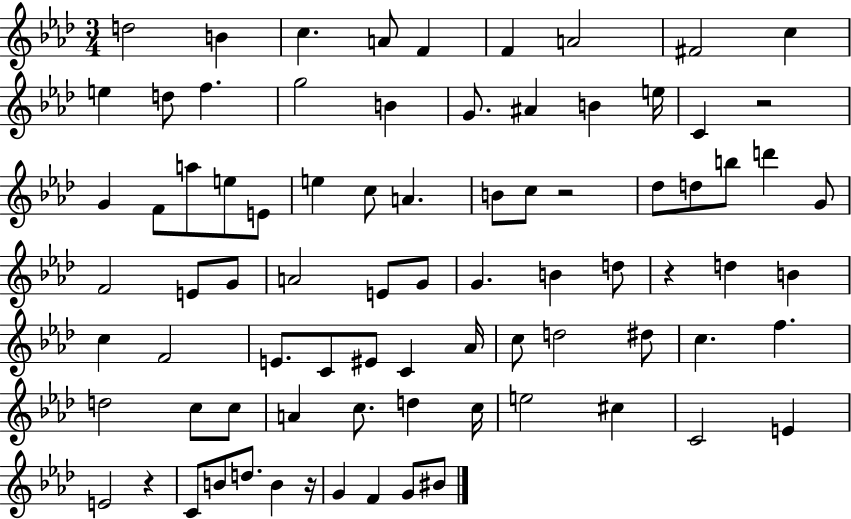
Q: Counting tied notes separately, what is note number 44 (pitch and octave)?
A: D5